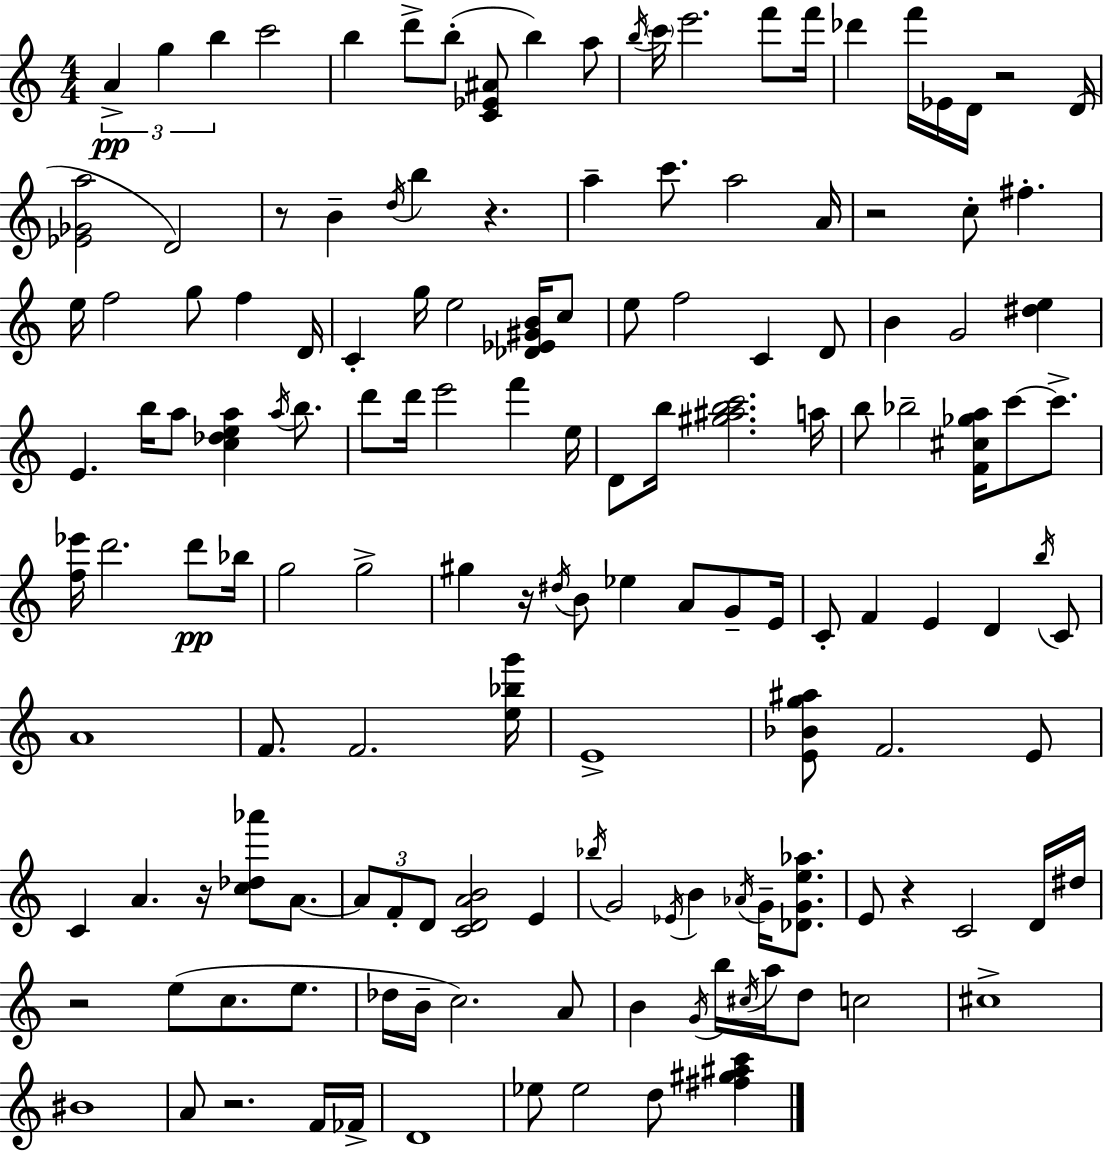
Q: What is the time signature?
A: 4/4